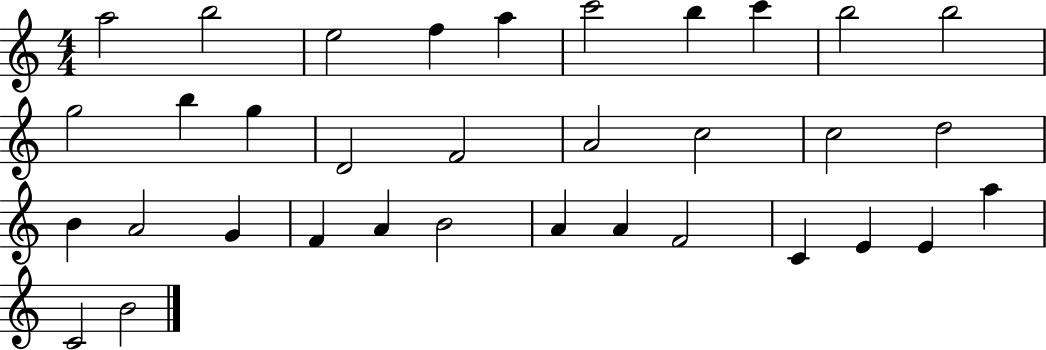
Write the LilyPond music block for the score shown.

{
  \clef treble
  \numericTimeSignature
  \time 4/4
  \key c \major
  a''2 b''2 | e''2 f''4 a''4 | c'''2 b''4 c'''4 | b''2 b''2 | \break g''2 b''4 g''4 | d'2 f'2 | a'2 c''2 | c''2 d''2 | \break b'4 a'2 g'4 | f'4 a'4 b'2 | a'4 a'4 f'2 | c'4 e'4 e'4 a''4 | \break c'2 b'2 | \bar "|."
}